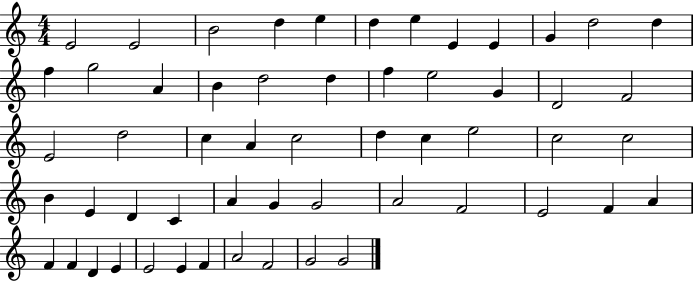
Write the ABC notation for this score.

X:1
T:
M:4/4
L:1/8
K:C
E4 E4 | B4 d2 e2 | d2 e2 E2 E2 | G2 d4 d2 |
f2 g4 A2 | B2 d4 d2 | f2 e4 G2 | D4 F4 |
E4 d4 | c2 A2 c4 | d2 c2 e4 | c4 c4 |
B2 E2 D2 C2 | A2 G2 G4 | A4 F4 | E4 F2 A2 |
F2 F2 D2 E2 | E4 E2 F2 | A4 F4 | G4 G4 |]